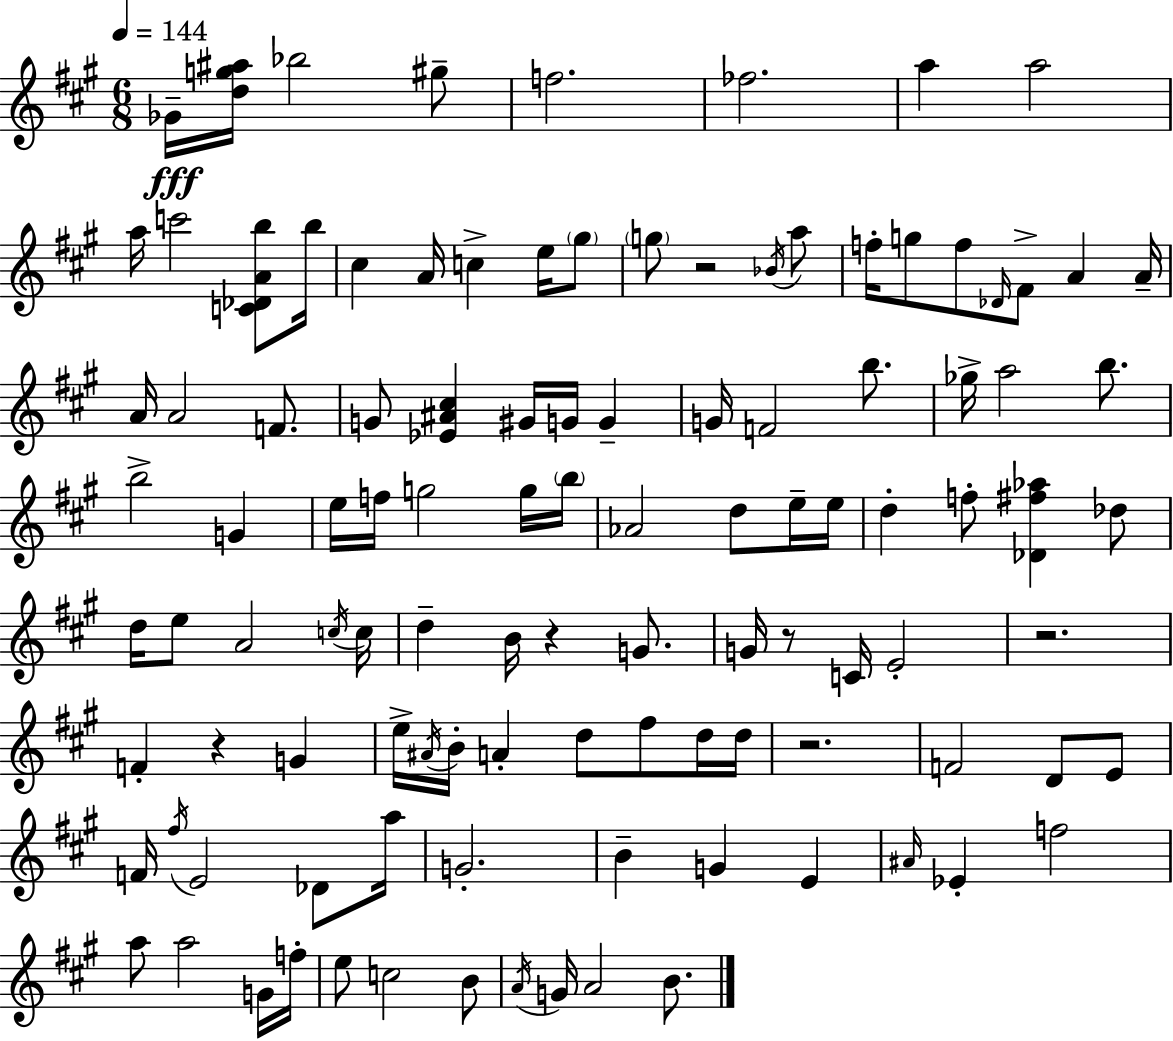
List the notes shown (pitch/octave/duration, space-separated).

Gb4/s [D5,G5,A#5]/s Bb5/h G#5/e F5/h. Fb5/h. A5/q A5/h A5/s C6/h [C4,Db4,A4,B5]/e B5/s C#5/q A4/s C5/q E5/s G#5/e G5/e R/h {Bb4/s} A5/e F5/s G5/e F5/e {Db4/s} F#4/e A4/q A4/s A4/s A4/h F4/e. G4/e [Eb4,A#4,C#5]/q G#4/s G4/s G4/q G4/s F4/h B5/e. Gb5/s A5/h B5/e. B5/h G4/q E5/s F5/s G5/h G5/s B5/s Ab4/h D5/e E5/s E5/s D5/q F5/e [Db4,F#5,Ab5]/q Db5/e D5/s E5/e A4/h {C5/s} C5/s D5/q B4/s R/q G4/e. G4/s R/e C4/s E4/h R/h. F4/q R/q G4/q E5/s {A#4/s} B4/s A4/q D5/e F#5/e D5/s D5/s R/h. F4/h D4/e E4/e F4/s {F#5/s} E4/h Db4/e A5/s G4/h. B4/q G4/q E4/q {A#4/s} Eb4/q F5/h A5/e A5/h G4/s F5/s E5/e C5/h B4/e {A4/s} G4/s A4/h B4/e.